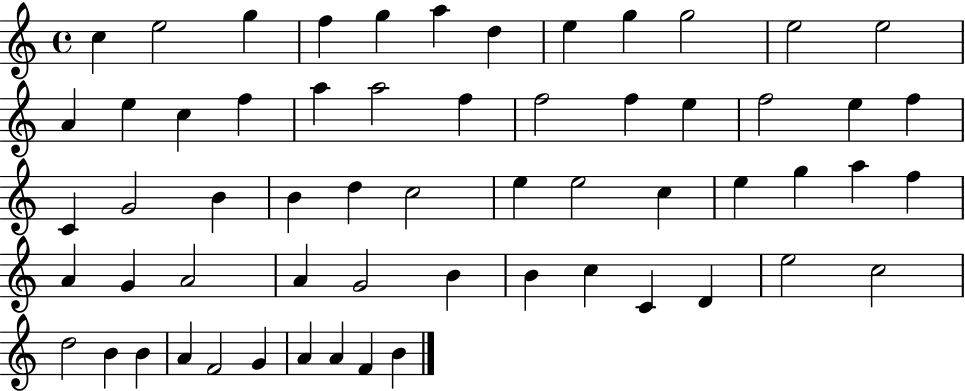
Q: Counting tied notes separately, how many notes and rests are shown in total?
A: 60